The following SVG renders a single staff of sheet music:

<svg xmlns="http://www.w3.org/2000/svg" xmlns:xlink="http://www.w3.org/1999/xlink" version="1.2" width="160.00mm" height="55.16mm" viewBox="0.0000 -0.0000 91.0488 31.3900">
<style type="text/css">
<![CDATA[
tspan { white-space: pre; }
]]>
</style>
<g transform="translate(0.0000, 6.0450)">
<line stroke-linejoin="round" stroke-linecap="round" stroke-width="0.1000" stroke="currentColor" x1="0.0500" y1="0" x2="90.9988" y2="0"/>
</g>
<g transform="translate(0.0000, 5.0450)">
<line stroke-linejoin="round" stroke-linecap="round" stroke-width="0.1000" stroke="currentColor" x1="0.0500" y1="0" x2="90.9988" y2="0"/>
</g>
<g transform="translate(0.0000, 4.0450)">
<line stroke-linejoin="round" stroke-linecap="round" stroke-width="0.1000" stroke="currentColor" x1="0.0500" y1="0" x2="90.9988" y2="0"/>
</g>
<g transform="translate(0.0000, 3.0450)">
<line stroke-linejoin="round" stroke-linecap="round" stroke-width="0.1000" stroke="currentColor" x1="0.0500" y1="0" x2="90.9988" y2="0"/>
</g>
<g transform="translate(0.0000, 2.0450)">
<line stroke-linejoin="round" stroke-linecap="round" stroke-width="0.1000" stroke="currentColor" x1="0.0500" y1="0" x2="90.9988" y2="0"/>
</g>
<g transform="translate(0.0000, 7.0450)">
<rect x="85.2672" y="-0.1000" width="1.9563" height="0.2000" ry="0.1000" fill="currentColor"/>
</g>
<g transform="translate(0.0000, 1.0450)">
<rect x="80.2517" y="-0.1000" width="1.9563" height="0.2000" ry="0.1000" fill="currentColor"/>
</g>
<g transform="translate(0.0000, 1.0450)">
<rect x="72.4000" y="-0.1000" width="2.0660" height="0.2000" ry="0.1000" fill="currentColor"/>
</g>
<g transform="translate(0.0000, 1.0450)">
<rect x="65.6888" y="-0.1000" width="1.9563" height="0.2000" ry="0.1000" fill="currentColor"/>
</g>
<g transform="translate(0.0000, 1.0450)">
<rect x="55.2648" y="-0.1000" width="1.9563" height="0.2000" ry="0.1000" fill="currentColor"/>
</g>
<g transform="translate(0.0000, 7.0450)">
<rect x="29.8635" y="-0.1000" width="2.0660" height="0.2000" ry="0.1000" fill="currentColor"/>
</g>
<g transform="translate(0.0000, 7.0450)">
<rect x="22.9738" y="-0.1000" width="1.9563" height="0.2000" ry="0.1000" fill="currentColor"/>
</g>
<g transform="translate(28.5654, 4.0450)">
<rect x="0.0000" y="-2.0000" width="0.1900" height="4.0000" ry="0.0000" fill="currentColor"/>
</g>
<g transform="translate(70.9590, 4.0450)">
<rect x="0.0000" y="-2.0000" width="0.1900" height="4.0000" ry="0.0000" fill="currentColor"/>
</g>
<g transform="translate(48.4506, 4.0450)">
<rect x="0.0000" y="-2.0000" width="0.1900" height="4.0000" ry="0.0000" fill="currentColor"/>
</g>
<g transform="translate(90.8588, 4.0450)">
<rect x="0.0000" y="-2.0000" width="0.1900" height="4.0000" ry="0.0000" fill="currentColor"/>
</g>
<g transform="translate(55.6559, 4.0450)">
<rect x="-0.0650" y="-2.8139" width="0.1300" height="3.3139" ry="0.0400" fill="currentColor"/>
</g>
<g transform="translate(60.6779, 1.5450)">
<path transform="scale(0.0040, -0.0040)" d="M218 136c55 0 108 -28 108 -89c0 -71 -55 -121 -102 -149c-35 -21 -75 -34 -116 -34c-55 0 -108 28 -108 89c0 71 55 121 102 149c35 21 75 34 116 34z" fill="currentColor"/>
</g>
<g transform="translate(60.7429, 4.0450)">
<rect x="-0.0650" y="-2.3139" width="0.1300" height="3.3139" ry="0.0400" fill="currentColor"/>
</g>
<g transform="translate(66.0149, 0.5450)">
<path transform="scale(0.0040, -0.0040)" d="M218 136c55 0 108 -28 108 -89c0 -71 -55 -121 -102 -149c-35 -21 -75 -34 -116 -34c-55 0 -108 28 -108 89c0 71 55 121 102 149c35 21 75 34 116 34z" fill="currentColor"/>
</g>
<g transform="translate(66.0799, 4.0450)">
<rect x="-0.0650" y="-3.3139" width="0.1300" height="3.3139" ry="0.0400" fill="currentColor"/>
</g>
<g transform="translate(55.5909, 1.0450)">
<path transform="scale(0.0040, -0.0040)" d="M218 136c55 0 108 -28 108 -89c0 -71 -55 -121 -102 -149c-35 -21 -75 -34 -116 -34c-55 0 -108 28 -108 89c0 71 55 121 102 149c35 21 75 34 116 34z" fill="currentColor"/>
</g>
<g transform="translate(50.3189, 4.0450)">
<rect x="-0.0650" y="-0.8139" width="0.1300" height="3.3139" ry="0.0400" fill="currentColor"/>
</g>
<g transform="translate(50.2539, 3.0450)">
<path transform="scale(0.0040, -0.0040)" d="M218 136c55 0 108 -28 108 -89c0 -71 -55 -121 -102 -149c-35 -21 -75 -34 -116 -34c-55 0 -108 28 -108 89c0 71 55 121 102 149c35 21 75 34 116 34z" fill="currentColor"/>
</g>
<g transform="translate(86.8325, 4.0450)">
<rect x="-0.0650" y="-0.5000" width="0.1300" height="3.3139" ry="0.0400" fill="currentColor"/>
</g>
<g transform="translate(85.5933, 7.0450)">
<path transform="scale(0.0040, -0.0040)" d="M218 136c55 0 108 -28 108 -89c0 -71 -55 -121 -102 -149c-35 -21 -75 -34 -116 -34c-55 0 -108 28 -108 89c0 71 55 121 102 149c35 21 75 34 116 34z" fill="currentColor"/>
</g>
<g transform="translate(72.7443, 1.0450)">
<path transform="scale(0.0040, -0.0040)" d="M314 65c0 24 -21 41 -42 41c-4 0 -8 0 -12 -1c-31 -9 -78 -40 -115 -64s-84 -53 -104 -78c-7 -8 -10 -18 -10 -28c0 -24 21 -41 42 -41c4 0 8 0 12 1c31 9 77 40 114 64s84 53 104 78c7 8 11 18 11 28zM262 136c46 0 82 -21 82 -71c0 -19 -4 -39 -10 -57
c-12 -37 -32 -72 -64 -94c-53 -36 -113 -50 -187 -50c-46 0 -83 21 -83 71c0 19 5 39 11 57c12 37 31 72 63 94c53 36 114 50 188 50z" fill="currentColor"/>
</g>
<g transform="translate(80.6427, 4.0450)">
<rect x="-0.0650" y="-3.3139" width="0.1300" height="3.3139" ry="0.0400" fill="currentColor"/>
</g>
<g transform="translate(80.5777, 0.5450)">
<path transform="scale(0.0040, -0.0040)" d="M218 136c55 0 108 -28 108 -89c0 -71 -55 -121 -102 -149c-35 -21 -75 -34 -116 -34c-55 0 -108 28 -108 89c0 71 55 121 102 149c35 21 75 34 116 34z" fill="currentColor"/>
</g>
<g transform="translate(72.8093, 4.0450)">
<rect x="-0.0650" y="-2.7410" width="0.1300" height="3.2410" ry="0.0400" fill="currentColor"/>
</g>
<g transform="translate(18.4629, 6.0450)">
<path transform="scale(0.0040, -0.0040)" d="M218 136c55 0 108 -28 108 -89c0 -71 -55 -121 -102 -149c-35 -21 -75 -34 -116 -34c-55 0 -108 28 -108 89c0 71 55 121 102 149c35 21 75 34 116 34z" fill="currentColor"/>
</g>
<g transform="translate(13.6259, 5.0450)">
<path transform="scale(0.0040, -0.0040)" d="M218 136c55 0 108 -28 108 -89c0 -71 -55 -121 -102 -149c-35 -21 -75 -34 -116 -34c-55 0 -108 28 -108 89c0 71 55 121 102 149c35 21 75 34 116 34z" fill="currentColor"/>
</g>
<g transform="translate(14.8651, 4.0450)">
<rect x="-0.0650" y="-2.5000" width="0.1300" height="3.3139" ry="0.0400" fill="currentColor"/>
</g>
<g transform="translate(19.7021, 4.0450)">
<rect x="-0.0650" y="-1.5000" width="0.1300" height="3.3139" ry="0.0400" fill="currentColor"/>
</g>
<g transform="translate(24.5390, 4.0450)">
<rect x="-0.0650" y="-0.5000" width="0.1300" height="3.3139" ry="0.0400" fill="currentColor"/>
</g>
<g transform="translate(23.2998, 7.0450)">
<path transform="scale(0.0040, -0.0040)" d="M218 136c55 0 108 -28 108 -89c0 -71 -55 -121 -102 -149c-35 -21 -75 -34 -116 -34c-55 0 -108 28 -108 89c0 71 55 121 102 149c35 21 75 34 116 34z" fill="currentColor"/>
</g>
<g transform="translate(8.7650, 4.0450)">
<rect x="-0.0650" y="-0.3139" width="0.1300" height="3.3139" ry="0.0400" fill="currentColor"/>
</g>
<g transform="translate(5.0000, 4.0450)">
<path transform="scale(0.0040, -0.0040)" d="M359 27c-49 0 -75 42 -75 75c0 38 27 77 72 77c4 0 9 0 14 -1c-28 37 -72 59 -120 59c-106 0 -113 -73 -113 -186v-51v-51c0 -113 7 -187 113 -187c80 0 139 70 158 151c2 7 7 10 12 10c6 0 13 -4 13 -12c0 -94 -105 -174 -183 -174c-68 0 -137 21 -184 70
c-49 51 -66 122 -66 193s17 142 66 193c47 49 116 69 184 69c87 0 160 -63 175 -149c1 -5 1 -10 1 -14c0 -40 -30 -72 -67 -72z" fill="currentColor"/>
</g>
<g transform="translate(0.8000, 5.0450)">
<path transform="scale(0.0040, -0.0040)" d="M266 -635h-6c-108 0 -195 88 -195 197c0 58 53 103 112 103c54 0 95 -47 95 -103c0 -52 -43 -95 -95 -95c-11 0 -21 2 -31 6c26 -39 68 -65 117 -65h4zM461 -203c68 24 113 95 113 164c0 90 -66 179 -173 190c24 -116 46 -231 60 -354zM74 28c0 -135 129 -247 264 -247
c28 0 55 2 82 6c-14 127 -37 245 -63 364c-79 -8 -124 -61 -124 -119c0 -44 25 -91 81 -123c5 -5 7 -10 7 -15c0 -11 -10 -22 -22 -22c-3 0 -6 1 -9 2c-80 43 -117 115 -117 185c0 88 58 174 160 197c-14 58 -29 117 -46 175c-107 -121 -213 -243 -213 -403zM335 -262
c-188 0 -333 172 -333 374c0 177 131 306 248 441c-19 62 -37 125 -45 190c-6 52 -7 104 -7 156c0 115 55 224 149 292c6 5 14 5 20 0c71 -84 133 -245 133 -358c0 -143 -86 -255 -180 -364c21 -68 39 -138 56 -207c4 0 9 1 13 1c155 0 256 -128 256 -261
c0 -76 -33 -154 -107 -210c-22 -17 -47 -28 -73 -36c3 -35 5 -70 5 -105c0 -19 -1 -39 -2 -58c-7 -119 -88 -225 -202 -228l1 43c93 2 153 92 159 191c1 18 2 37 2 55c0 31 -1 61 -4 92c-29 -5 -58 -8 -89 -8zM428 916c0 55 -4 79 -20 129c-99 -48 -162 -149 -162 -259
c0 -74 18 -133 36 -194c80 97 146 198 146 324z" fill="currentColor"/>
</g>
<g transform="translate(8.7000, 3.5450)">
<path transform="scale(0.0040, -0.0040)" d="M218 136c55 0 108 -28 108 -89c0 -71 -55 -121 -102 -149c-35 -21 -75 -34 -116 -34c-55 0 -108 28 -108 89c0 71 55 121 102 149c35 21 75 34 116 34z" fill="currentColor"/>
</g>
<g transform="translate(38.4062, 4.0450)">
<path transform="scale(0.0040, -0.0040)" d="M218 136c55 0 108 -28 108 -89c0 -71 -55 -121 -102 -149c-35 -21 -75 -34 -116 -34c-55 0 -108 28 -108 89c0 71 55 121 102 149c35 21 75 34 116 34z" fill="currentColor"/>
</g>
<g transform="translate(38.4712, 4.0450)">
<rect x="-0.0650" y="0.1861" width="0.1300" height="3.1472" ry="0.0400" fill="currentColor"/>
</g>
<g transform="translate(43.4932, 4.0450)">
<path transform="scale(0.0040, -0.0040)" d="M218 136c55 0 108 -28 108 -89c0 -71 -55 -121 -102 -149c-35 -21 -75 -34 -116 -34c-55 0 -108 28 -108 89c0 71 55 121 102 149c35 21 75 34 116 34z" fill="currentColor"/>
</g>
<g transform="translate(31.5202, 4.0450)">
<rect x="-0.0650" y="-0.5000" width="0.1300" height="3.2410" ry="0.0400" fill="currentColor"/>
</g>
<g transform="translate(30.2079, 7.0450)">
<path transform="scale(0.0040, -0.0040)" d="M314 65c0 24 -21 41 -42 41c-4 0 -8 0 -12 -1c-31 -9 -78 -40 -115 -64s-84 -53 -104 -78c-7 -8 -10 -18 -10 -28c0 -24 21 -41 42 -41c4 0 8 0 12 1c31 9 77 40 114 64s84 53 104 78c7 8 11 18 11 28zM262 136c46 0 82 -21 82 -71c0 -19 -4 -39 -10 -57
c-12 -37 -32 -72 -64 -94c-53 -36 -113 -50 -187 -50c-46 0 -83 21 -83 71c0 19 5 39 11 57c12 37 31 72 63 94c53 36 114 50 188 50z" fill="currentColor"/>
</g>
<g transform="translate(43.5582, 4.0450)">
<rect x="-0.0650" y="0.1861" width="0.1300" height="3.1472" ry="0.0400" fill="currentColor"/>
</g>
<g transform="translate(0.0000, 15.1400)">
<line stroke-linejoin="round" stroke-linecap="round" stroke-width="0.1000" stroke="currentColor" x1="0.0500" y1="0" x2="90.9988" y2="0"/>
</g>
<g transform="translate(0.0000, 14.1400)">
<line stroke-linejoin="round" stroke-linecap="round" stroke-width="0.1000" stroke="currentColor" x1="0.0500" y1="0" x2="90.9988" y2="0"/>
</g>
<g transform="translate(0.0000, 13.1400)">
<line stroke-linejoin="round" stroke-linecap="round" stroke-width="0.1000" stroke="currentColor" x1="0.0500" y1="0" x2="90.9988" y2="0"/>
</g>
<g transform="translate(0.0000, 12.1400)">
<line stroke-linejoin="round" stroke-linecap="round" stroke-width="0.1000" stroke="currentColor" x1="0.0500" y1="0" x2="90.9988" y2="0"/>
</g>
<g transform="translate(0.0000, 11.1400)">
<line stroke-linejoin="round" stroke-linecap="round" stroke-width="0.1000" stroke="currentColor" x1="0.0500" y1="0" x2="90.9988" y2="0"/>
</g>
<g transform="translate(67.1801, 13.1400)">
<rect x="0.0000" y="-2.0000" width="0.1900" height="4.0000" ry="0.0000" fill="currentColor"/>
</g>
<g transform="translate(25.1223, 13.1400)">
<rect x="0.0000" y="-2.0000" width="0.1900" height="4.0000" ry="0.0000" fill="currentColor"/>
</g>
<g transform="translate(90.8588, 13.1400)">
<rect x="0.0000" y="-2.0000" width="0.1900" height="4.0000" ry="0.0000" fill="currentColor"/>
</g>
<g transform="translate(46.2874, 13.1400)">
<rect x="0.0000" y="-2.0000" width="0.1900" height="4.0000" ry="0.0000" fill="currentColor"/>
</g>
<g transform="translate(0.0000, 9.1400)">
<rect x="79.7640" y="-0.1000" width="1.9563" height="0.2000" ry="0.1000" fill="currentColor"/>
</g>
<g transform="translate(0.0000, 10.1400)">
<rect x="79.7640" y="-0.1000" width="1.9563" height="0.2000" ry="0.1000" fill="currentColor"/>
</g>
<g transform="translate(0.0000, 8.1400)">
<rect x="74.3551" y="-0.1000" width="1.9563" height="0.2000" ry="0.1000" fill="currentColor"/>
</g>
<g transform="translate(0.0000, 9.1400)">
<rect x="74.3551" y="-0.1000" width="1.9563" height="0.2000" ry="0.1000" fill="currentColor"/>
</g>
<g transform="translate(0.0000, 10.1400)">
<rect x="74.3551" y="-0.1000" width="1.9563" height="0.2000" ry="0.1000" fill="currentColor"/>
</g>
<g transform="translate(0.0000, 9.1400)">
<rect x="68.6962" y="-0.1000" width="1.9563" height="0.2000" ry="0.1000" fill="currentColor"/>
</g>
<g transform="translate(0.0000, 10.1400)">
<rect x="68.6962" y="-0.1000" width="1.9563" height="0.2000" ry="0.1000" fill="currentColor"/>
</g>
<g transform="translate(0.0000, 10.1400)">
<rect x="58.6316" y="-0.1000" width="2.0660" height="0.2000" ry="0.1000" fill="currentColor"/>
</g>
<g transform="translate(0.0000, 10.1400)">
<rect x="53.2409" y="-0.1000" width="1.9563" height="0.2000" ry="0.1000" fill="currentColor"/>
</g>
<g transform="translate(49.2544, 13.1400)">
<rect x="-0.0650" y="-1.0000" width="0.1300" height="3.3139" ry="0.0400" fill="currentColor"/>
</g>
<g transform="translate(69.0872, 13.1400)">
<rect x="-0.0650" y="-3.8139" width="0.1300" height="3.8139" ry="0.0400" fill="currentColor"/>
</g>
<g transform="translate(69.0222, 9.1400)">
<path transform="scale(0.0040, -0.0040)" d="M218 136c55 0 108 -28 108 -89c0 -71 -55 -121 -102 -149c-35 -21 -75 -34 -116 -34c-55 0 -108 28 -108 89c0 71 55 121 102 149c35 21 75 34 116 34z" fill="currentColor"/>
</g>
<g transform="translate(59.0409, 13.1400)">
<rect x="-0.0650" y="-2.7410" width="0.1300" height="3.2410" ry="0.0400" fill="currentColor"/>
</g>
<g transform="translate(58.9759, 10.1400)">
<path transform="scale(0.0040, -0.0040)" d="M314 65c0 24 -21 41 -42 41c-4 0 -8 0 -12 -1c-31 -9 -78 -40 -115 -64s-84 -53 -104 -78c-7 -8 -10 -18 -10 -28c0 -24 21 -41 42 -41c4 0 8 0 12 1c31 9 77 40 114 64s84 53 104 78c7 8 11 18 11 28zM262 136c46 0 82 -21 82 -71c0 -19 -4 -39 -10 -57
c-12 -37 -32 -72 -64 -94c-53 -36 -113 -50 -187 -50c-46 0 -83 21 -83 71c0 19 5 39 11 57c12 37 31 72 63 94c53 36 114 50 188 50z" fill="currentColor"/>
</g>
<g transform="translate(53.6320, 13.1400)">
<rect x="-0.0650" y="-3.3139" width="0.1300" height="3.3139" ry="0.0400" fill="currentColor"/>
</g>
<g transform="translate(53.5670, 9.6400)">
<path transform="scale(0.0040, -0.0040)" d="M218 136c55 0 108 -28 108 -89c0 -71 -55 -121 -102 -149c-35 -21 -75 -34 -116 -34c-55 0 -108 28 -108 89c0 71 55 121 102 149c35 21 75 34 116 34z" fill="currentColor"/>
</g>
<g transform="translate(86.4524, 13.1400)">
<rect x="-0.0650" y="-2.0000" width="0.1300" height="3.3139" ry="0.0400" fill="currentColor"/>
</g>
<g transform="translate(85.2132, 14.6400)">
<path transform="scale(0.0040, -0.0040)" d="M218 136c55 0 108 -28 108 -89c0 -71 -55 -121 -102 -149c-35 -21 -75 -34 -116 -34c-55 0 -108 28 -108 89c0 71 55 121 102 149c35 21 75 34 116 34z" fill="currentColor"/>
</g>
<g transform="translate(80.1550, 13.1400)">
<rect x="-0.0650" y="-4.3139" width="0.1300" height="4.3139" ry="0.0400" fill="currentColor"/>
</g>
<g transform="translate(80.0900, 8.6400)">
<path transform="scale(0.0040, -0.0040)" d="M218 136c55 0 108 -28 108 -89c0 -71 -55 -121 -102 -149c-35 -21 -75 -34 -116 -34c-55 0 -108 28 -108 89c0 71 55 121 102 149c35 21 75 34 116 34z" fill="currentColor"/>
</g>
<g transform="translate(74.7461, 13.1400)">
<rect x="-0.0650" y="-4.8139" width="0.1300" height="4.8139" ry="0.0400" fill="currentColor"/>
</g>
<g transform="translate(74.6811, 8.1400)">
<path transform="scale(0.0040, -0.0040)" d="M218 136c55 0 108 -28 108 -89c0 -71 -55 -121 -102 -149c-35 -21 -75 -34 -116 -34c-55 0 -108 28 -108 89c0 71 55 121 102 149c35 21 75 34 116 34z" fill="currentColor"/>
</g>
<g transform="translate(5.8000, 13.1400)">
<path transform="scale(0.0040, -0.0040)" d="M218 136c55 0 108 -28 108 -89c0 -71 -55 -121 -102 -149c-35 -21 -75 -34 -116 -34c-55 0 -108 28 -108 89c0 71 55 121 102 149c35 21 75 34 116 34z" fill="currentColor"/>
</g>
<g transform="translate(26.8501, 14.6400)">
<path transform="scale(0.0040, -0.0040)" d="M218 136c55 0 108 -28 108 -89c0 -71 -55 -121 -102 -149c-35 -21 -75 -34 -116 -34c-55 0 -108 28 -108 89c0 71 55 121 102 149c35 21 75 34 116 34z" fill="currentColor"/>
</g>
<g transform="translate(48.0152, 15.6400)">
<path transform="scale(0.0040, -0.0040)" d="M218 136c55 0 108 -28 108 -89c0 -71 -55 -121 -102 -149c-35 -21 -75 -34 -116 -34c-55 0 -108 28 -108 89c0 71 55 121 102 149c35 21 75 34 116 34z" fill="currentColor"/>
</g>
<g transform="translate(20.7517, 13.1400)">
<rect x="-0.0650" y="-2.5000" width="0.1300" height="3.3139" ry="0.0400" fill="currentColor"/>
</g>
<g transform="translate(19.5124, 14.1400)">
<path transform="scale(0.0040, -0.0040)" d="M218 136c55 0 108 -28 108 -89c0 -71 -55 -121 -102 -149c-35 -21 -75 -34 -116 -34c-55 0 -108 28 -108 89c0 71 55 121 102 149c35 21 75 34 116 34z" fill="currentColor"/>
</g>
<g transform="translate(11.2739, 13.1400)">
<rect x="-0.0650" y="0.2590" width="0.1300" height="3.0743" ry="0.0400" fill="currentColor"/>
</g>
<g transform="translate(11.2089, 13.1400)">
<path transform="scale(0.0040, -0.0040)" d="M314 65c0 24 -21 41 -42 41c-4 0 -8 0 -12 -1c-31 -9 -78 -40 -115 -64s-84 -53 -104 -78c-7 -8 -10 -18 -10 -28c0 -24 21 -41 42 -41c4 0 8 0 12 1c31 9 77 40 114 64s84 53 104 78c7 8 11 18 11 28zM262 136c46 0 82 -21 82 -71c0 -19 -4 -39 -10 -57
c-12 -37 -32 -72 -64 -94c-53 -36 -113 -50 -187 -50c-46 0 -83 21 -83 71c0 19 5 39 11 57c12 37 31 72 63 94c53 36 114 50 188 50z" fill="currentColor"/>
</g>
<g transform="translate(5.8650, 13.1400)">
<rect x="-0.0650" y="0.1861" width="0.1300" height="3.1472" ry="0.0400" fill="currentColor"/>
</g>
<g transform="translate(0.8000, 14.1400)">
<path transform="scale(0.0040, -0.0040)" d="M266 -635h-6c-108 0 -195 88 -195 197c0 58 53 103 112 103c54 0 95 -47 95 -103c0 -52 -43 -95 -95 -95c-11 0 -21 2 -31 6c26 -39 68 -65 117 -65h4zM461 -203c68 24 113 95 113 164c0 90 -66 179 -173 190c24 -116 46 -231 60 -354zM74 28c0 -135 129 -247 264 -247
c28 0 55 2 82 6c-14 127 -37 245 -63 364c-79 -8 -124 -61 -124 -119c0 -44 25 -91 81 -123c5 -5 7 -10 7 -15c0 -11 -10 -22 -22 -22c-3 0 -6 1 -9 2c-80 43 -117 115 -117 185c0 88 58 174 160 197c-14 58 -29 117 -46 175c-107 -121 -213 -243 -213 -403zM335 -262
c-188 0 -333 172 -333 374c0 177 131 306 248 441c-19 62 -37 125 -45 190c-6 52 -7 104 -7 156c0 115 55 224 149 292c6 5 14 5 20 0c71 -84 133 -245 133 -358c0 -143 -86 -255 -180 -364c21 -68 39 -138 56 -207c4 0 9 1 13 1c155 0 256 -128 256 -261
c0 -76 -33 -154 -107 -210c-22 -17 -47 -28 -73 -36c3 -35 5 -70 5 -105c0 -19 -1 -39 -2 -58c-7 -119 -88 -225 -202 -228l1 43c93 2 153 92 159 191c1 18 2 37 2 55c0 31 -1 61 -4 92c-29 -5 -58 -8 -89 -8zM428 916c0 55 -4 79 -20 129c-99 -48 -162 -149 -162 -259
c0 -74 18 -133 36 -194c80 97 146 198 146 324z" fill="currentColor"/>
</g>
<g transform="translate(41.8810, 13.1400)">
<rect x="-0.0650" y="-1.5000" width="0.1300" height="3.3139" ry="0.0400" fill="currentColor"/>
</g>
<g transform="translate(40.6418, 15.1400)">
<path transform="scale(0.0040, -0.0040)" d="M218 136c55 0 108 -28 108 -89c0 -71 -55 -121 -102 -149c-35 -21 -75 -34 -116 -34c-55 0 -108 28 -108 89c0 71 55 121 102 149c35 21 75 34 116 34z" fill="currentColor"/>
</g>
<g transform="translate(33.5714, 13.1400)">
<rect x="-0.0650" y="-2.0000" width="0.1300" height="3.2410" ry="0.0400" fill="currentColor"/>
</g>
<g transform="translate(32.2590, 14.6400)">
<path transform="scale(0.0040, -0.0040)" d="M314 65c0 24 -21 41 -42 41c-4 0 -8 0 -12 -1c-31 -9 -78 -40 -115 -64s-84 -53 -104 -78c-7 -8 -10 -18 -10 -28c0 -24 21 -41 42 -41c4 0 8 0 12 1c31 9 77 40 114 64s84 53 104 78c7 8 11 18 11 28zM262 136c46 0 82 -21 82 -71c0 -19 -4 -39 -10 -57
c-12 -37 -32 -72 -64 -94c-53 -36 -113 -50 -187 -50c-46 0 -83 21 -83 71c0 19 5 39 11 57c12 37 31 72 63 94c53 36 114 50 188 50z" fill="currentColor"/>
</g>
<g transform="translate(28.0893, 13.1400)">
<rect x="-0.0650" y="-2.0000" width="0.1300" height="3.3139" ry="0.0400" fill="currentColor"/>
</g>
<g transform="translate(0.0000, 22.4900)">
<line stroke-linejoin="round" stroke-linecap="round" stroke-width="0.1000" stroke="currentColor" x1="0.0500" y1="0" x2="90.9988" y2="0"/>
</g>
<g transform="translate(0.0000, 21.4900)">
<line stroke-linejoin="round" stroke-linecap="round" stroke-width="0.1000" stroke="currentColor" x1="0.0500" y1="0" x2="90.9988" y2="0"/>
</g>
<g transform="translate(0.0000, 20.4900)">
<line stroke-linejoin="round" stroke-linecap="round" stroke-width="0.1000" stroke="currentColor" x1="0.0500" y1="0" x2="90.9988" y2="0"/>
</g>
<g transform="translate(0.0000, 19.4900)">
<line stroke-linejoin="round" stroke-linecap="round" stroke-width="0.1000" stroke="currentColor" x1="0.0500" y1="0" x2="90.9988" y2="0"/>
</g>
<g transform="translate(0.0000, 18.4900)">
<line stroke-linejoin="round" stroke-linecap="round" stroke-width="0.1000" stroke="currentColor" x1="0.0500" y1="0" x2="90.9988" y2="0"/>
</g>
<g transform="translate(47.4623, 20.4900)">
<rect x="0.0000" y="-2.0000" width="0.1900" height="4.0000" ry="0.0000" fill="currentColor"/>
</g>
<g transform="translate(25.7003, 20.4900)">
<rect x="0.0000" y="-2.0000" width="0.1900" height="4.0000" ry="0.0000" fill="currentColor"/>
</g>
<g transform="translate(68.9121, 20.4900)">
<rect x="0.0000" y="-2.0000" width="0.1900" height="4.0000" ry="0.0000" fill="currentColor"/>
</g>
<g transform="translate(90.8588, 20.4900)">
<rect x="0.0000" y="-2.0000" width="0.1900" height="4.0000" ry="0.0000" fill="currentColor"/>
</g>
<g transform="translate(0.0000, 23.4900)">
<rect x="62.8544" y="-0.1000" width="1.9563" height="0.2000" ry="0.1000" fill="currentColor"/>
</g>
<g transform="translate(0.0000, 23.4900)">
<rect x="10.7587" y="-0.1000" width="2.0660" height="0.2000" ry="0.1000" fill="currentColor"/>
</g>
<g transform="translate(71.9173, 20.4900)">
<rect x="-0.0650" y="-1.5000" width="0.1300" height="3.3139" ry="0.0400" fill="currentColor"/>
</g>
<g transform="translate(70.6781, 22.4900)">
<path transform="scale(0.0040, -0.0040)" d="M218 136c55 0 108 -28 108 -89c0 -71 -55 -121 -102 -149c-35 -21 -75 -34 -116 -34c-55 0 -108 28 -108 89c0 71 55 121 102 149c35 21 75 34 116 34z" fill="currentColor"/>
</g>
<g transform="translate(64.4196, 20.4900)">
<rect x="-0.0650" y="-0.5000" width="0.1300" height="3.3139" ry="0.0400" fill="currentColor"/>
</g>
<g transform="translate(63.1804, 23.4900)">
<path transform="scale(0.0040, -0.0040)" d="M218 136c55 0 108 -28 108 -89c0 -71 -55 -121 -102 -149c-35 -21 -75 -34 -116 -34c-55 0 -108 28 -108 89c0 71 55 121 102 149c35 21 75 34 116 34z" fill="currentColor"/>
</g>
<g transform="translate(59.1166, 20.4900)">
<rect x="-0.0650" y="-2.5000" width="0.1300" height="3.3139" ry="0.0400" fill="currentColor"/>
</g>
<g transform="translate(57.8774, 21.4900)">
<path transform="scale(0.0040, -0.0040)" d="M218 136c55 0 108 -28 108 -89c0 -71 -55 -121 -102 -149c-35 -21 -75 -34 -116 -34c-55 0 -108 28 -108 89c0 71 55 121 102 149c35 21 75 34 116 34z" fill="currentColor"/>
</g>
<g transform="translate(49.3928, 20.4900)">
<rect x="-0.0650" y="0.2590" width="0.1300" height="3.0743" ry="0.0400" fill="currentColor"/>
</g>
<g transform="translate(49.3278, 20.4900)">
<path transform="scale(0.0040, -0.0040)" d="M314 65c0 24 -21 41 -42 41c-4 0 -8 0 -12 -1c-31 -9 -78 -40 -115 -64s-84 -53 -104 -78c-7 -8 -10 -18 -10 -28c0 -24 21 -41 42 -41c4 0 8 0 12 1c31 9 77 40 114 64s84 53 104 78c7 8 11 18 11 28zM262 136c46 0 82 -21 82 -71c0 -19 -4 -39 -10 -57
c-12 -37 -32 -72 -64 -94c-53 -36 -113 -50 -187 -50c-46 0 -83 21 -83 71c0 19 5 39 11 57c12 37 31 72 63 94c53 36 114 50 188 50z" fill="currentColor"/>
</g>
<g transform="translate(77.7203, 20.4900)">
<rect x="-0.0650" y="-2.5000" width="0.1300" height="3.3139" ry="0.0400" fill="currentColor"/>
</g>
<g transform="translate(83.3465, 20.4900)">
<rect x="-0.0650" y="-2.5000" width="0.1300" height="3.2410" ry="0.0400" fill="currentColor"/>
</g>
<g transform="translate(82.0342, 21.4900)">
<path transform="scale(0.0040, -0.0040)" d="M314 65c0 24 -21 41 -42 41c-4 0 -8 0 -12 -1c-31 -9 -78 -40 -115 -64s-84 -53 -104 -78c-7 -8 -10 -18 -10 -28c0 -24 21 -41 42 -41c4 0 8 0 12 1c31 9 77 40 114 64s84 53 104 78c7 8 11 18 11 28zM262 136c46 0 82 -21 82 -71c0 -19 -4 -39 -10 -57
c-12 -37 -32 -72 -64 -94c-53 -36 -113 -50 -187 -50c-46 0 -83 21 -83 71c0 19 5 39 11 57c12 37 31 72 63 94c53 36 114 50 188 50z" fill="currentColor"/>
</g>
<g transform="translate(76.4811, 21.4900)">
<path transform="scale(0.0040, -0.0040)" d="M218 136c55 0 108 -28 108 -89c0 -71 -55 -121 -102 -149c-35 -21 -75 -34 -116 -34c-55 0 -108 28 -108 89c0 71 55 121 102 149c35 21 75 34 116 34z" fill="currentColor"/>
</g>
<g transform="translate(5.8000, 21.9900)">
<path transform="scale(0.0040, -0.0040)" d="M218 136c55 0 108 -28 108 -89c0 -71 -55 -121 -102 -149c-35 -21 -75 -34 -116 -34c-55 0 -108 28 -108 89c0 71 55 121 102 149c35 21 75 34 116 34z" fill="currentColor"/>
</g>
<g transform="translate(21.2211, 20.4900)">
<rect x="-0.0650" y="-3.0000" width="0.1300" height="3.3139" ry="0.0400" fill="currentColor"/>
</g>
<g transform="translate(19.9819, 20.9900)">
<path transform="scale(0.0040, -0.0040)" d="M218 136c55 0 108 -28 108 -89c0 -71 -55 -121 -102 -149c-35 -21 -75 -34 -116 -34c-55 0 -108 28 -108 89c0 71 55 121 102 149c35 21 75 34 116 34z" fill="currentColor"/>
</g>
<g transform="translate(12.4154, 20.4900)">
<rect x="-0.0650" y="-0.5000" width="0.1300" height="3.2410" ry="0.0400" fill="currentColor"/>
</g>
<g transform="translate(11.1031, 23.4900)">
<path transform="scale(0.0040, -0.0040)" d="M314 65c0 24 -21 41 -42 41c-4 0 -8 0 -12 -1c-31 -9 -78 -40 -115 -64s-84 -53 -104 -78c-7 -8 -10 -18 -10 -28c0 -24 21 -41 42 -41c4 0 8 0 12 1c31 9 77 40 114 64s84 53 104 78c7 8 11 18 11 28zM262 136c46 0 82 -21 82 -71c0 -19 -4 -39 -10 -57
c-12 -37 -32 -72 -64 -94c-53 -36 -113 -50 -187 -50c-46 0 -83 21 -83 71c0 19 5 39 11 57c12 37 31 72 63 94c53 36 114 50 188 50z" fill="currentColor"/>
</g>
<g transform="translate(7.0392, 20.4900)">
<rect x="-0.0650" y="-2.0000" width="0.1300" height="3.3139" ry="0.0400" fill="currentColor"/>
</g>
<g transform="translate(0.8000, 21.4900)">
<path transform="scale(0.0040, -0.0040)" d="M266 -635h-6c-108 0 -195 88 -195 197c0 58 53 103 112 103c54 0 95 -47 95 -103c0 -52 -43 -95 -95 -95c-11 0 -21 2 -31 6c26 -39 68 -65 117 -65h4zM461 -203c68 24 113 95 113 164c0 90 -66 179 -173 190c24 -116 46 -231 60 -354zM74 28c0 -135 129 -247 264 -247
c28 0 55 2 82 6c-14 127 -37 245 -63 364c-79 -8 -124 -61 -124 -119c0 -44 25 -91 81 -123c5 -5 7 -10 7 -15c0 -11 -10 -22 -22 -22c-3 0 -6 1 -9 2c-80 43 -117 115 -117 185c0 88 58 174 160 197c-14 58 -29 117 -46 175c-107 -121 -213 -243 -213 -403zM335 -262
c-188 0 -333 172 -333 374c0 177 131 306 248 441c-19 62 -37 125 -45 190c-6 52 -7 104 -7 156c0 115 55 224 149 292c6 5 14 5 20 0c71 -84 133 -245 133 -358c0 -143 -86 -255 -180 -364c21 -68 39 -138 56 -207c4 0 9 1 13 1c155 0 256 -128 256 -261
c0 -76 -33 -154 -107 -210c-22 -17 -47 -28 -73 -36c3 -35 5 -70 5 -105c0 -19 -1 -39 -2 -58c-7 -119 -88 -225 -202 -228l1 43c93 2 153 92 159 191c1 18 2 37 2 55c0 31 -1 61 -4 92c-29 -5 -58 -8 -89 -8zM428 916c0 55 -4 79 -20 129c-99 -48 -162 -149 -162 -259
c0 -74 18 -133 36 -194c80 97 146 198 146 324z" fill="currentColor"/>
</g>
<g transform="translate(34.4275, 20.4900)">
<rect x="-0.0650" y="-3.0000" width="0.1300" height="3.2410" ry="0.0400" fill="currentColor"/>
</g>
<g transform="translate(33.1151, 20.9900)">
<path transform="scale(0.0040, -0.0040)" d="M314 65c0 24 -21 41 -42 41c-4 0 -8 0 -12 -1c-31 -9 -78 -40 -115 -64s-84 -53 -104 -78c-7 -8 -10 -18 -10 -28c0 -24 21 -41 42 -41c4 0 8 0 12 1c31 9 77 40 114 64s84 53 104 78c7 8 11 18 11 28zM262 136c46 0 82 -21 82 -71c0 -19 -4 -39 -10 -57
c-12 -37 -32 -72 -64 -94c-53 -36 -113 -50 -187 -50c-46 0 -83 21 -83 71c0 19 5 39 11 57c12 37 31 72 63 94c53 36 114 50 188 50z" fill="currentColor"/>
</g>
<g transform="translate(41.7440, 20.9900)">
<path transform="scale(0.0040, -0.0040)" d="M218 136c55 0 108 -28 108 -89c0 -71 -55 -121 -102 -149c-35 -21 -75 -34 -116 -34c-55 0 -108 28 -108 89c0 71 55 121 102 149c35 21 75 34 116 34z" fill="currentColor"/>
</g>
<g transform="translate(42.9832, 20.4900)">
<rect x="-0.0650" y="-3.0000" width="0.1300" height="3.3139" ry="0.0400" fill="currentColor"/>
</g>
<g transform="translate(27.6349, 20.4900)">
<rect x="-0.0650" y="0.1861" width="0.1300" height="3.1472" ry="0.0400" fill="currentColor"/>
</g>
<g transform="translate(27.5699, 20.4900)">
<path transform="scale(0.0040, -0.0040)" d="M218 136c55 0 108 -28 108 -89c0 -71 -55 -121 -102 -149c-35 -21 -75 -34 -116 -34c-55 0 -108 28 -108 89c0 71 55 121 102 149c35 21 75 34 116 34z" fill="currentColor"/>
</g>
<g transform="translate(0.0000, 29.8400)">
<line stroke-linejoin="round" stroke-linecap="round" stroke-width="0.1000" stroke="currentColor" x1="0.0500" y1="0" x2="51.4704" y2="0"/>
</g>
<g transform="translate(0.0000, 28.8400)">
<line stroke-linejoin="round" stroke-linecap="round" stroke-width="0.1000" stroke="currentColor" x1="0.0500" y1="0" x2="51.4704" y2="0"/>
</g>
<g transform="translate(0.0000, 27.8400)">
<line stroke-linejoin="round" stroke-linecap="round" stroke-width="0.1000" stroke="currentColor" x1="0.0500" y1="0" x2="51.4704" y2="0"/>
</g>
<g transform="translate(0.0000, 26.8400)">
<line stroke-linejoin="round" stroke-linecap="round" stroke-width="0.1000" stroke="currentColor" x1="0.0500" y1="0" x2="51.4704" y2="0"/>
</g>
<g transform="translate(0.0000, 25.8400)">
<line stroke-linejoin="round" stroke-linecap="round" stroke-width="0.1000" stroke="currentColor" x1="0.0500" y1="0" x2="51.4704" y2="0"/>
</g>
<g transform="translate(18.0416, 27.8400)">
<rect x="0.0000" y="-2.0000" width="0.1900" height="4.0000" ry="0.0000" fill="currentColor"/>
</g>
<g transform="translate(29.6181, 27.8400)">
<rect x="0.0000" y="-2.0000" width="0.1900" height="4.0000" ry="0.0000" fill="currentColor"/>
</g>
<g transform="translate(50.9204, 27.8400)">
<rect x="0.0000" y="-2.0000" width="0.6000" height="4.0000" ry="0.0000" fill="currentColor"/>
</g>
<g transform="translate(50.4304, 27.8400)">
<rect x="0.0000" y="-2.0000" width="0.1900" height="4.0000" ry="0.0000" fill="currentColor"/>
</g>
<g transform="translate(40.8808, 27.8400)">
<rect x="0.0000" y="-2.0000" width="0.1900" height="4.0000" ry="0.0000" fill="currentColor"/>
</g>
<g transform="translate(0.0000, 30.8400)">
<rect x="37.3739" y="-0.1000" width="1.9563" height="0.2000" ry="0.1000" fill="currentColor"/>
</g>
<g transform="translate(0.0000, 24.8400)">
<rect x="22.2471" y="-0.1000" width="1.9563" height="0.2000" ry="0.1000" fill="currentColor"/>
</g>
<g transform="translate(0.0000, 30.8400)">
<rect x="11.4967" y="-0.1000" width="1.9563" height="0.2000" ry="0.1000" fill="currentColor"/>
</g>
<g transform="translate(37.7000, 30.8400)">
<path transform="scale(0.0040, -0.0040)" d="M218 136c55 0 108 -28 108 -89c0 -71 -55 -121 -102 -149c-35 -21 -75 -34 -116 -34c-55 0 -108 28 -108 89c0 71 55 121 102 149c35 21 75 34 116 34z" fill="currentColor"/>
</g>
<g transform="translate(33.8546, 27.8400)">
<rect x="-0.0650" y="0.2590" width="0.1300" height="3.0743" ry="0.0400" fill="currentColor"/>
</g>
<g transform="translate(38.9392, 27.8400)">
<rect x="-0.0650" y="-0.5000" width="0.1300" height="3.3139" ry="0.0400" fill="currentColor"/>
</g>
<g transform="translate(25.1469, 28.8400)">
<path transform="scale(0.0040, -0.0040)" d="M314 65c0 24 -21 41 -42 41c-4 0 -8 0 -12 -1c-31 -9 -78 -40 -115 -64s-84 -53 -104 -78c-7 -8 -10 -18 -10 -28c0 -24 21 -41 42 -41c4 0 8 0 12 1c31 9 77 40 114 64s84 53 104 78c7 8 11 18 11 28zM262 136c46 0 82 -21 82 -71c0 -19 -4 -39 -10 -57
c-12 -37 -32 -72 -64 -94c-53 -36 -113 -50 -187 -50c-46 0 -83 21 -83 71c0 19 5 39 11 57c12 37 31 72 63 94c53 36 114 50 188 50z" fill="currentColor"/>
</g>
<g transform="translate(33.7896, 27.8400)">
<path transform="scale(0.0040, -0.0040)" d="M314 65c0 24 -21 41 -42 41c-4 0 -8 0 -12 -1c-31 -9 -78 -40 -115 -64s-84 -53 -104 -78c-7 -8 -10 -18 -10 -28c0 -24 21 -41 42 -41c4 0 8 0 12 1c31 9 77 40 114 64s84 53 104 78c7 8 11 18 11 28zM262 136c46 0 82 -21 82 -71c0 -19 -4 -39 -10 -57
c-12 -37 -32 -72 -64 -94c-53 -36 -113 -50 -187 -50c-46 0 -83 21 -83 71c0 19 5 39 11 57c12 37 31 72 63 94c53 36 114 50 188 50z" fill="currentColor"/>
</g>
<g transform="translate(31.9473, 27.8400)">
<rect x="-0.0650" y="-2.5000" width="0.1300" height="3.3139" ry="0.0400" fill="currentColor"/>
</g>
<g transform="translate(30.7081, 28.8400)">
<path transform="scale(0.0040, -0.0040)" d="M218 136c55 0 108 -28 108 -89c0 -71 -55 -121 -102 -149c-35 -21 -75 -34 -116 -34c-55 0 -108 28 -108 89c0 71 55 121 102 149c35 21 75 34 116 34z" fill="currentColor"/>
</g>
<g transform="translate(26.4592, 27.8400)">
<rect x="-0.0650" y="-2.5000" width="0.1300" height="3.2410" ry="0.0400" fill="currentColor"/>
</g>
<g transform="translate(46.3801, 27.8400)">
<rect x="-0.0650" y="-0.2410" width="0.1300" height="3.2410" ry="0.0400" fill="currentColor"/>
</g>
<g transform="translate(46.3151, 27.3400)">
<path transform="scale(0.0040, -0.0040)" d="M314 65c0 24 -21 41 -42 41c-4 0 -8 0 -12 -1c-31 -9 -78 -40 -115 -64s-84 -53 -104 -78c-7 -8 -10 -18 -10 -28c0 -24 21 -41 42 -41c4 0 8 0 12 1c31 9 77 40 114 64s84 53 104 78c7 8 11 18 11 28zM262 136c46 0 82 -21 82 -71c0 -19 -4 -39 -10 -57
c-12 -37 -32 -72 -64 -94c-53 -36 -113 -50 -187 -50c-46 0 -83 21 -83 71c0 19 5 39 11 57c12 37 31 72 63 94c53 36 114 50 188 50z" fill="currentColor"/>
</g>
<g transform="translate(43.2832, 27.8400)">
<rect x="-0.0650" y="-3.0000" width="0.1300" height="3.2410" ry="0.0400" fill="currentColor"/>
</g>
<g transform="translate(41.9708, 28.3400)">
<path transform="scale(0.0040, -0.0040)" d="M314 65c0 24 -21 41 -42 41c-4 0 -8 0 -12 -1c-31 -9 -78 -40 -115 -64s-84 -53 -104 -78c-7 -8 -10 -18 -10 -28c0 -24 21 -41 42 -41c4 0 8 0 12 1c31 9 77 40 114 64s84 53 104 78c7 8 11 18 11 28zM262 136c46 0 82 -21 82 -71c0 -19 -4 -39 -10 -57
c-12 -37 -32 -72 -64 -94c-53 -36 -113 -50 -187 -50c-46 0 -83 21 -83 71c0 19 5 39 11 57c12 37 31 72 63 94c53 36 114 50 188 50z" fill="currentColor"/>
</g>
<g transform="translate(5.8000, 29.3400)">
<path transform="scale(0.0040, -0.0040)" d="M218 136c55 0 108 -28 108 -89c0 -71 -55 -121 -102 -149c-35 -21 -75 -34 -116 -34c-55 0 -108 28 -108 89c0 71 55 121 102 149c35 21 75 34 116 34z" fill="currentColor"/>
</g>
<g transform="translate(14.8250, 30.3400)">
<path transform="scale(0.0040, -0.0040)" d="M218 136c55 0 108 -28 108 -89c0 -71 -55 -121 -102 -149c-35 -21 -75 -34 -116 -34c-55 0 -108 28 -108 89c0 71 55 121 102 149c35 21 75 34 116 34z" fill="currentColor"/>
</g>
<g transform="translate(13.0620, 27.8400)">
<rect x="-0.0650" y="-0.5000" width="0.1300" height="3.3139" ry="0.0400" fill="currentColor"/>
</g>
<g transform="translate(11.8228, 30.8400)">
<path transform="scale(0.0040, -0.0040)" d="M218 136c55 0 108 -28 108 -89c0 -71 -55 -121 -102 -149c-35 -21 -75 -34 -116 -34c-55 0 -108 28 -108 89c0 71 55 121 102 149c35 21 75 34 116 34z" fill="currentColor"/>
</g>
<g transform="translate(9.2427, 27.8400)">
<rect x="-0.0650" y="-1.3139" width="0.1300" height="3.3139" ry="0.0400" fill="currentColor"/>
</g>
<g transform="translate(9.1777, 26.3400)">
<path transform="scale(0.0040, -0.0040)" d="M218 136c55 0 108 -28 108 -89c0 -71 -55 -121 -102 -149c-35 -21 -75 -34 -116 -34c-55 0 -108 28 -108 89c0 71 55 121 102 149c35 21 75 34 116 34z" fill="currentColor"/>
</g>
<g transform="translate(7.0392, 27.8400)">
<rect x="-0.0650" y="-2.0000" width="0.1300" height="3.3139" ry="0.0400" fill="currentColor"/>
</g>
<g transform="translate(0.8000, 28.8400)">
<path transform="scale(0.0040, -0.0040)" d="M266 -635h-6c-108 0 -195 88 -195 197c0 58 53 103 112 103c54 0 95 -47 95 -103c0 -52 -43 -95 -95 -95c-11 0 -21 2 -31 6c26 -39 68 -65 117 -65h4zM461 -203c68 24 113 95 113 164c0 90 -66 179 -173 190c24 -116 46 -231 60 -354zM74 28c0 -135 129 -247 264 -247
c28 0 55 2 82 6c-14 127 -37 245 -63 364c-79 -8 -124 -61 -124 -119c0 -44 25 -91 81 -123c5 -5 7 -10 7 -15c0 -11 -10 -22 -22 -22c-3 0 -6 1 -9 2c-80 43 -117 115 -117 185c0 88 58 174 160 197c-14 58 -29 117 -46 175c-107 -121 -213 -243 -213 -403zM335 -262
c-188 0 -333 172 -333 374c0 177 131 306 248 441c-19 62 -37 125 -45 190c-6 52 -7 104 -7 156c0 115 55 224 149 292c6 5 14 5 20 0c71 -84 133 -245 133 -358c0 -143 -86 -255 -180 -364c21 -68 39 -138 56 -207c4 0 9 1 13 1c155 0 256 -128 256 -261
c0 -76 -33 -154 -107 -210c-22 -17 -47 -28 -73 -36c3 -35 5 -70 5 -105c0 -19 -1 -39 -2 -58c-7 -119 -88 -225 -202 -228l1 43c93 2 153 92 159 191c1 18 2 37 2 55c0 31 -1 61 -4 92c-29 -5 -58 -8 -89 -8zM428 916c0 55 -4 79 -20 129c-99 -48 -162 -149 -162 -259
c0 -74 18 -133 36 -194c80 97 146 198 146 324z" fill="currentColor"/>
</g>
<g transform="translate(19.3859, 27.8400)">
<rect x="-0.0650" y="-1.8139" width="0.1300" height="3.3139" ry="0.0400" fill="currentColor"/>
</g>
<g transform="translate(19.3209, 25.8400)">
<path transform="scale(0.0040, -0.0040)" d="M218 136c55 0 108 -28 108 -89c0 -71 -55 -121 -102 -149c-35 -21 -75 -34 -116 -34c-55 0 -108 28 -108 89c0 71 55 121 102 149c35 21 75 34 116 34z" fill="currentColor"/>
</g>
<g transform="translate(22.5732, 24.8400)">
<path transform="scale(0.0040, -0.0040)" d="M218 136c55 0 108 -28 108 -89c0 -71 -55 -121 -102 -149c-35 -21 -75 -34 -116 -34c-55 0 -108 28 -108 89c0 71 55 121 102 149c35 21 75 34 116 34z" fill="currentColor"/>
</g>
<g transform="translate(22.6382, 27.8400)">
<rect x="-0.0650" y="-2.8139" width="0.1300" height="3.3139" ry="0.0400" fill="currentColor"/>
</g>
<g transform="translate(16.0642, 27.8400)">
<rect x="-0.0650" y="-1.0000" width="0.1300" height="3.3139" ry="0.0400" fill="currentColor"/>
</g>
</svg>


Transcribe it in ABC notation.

X:1
T:
M:C
L:1/8
K:C
c2 G2 E2 C2 | C4 B2 B2 | d2 a2 g2 b2 | a4 b2 C2 |
B2 B4 G2 | F2 F4 E2 | D2 b2 a4 | c'2 e'2 d'2 F2 |
F2 C4 A2 | B2 A4 A2 | B4 G2 C2 | E2 G2 G4 |
F2 e2 C2 D2 | f2 a2 G4 | G2 B4 C2 | A4 c4 |]